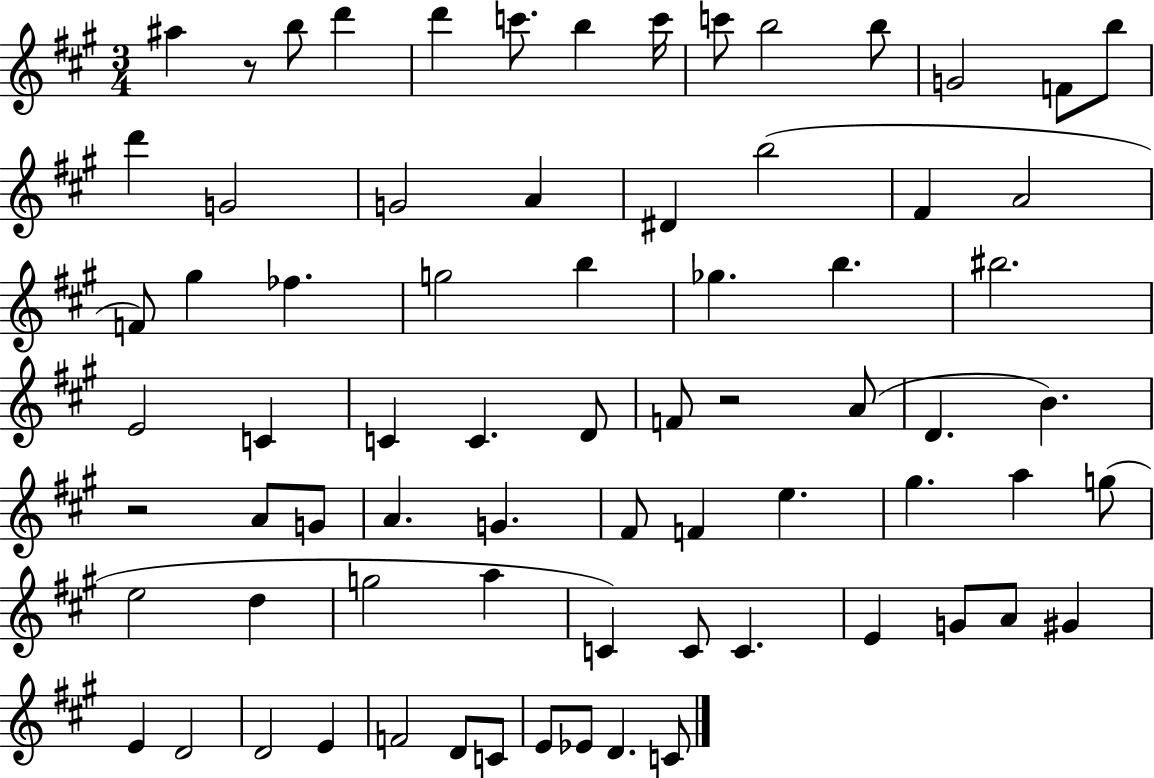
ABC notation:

X:1
T:
M:3/4
L:1/8
K:A
^a2 z b d'2 | d'2 =c'3/2 b2 =c'/2 | =c' b4 b | =G4 =F b |
d'2 =G4 | =G4 A2 | ^D2 (b4 | F2 A4 |
=F) g2 _f3 | =g4 b2 | _g3 b3 | ^b6 |
E4 =C2 | =C2 =C3 D | =F z4 (A | D3 B3) |
z4 A =G | A3 =G3 | F =F2 e3 | g3 a2 (=g |
e4 d2 | =g4 a2 | =C2) =C =C3 | E2 =G A ^G2 |
E2 D4 | D4 E2 | =F4 D =C | E _E D3 =C |]